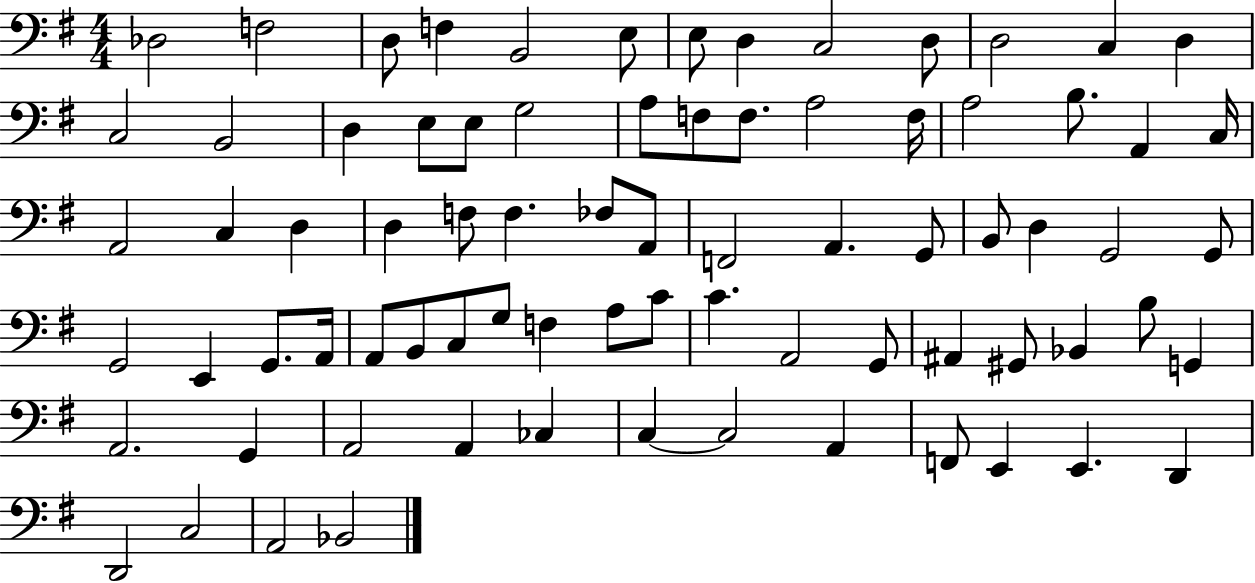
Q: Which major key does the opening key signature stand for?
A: G major